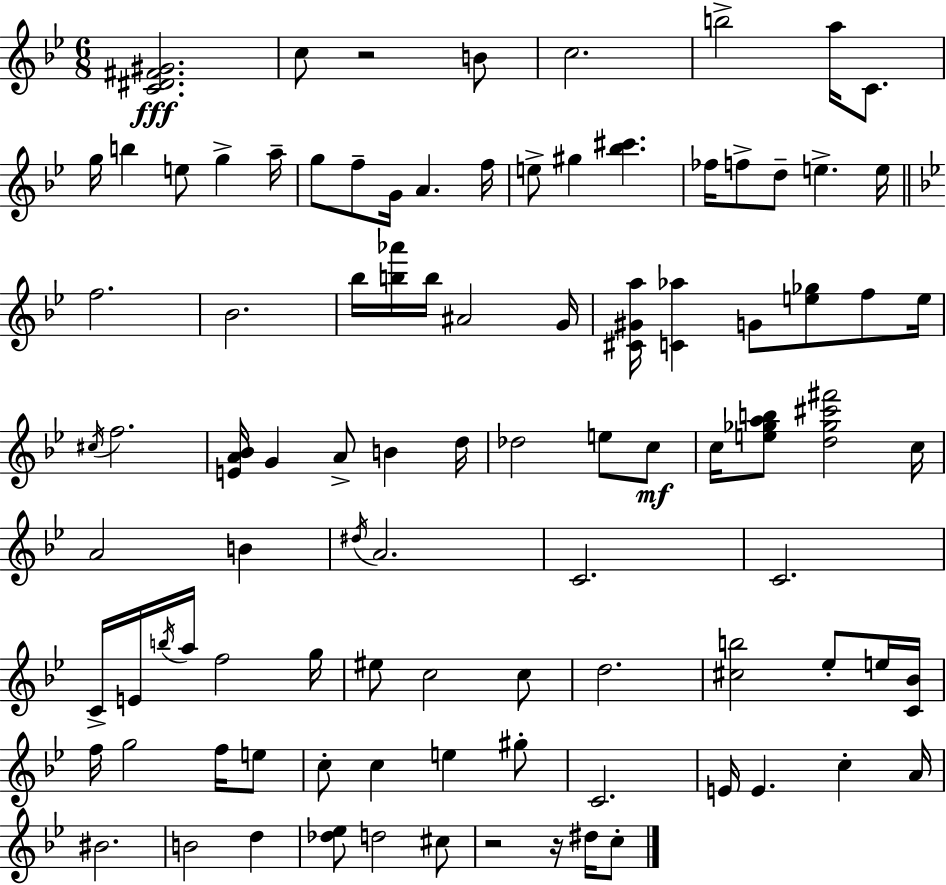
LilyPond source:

{
  \clef treble
  \numericTimeSignature
  \time 6/8
  \key g \minor
  <c' dis' fis' gis'>2.\fff | c''8 r2 b'8 | c''2. | b''2-> a''16 c'8. | \break g''16 b''4 e''8 g''4-> a''16-- | g''8 f''8-- g'16 a'4. f''16 | e''8-> gis''4 <bes'' cis'''>4. | fes''16 f''8-> d''8-- e''4.-> e''16 | \break \bar "||" \break \key bes \major f''2. | bes'2. | bes''16 <b'' aes'''>16 b''16 ais'2 g'16 | <cis' gis' a''>16 <c' aes''>4 g'8 <e'' ges''>8 f''8 e''16 | \break \acciaccatura { cis''16 } f''2. | <e' a' bes'>16 g'4 a'8-> b'4 d''16 | des''2 e''8 c''8\mf | c''16 <e'' ges'' a'' b''>8 <d'' ges'' cis''' fis'''>2 c''16 | \break a'2 b'4 | \acciaccatura { dis''16 } a'2. | c'2. | c'2. | \break c'16-> e'16 \acciaccatura { b''16 } a''16 f''2 g''16 | eis''8 c''2 c''8 | d''2. | <cis'' b''>2 ees''8-. e''16 <c' bes'>16 | \break f''16 g''2 f''16 e''8 | c''8-. c''4 e''4 gis''8-. | c'2. | e'16 e'4. c''4-. a'16 | \break bis'2. | b'2 d''4 | <des'' ees''>8 d''2 cis''8 | r2 r16 dis''16 c''8-. | \break \bar "|."
}